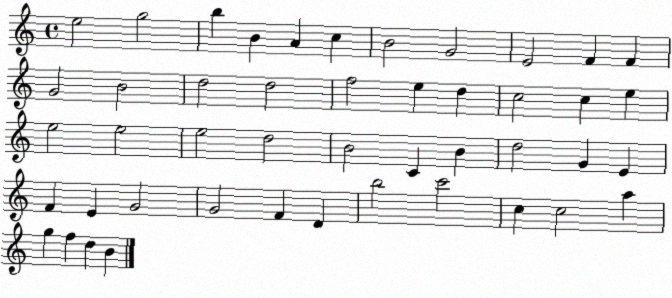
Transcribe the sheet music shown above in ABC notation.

X:1
T:
M:C
L:1/8
K:C
e4 g4 | b2 B2 A2 c2 | B4 G4 | E4 F2 F2 |
G4 B4 | d4 d4 | f4 e2 d2 | c4 c2 e2 |
e4 e4 | e4 d4 | B4 C2 B2 | d4 G2 E2 |
F2 E2 G4 | G4 F2 D2 | b4 c'4 | c2 c4 a2 |
g2 f2 d2 B2 |]